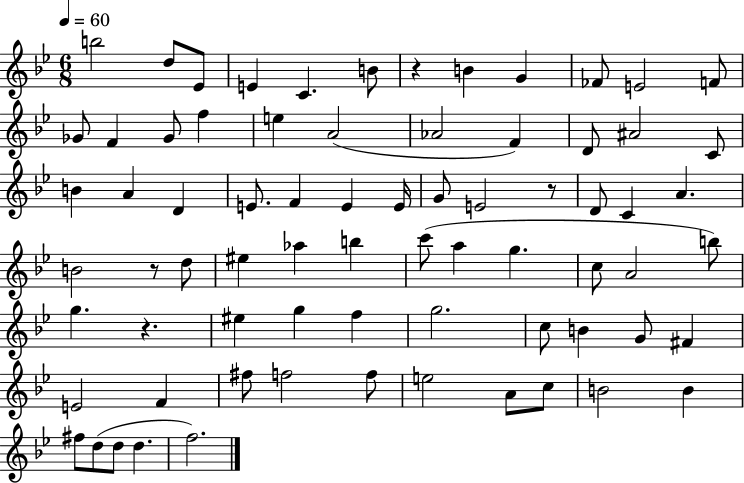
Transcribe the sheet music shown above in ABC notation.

X:1
T:
M:6/8
L:1/8
Q:1/4=60
K:Bb
=b4 d E | =E2 C3 =B | z2 =B2 G2 | _F =E4 =F |
_G F2 _G f2 | =e2 (A4 | _A4 F2) | D ^A4 C |
=B2 A2 D2 | =E3/2 F2 =E2 =E/2 | G =E4 z | D C2 A3 |
=B4 z d | ^e2 _a2 =b2 | (c' a2 g3 | c A4 =b) |
g3 z3 | ^e2 g2 f2 | g6 | c =B2 G ^F2 |
=E4 F2 | ^f =f4 =f | =e4 A c | =B4 =B2 |
^f (d d d3 | f6) |]